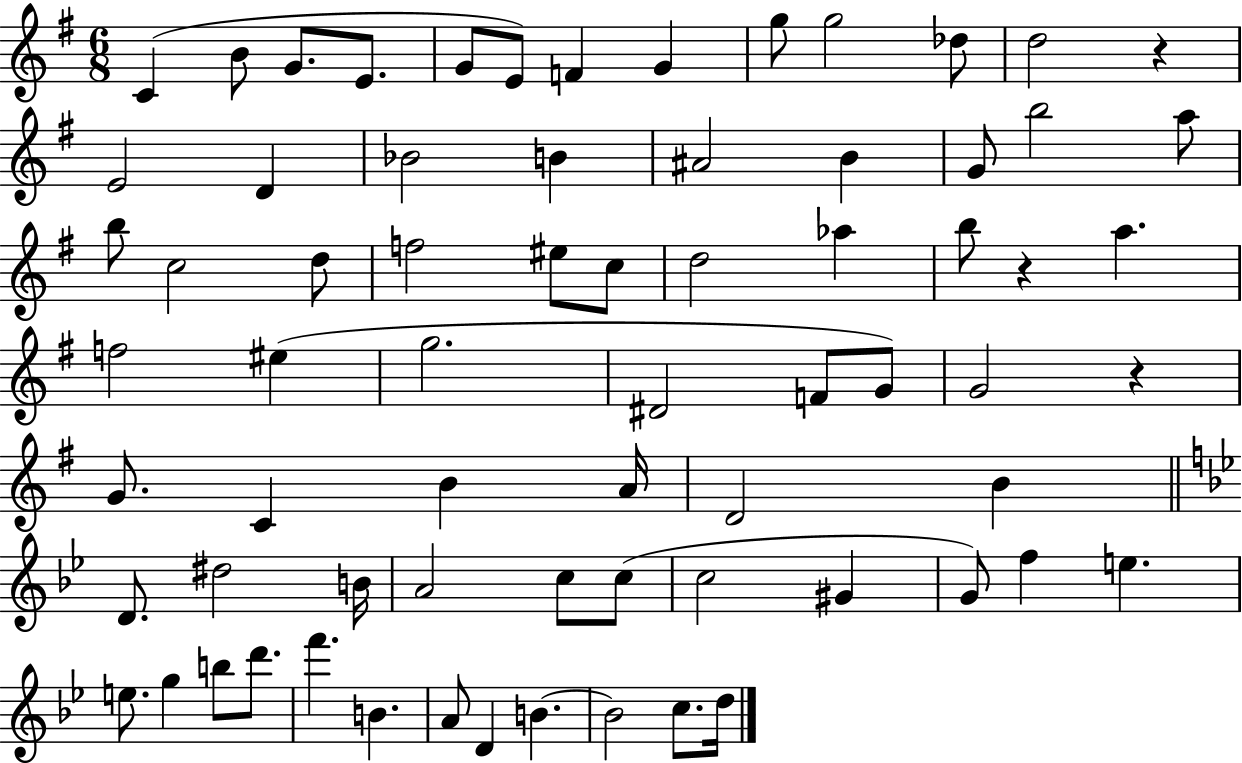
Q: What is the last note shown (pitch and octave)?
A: D5